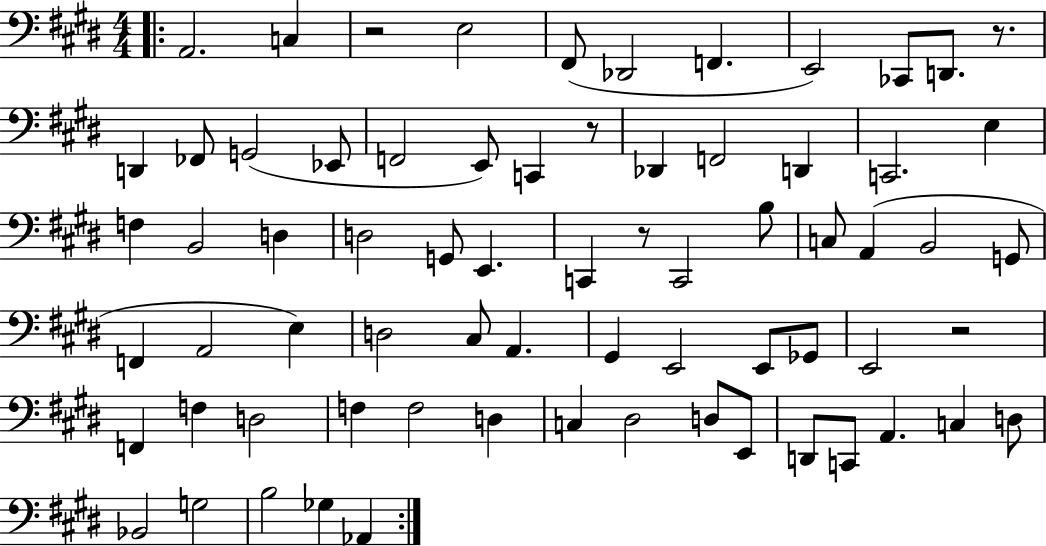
X:1
T:
M:4/4
L:1/8
K:E clef=bass
|: A,,6 =C,2 | z4 E,4 | (F,, _D,,4 =F,,3 | E,,4) _C,, =D,,3/2 z3/2 |
=D,,2 _F,, (=G,,4 _E,, | =F,,4 E,,) =C,,2 z | _D,,2 =F,,4 =D,,2 | =C,,6 E,2 |
=F,2 B,,4 =D,2 | =D,4 =G,, E,,3 | =C,,2 z =C,,4 B, | =C, (A,,2 B,,4 =G,, |
=F,,2 A,,4 E,2) | =D,4 C, A,,3 | G,,2 E,,4 E,, _G,, | E,,4 z4 |
=F,,2 =F,2 =D,4 | =F,2 =F,4 =D,2 | =C,2 D,4 =D, E,, | =D,, =C,, A,,3 =C,2 =D, |
_B,,4 =G,4 | B,4 _G,2 _A,,2 :|